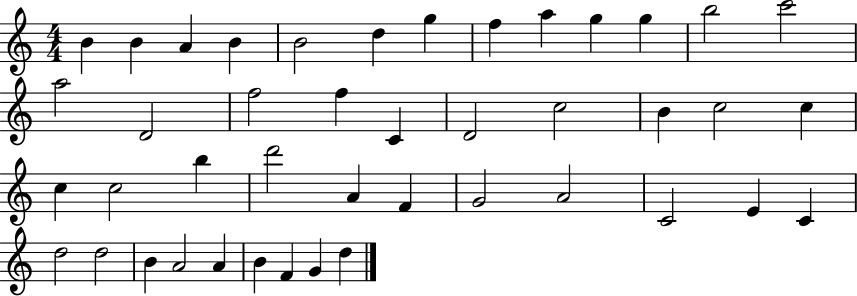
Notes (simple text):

B4/q B4/q A4/q B4/q B4/h D5/q G5/q F5/q A5/q G5/q G5/q B5/h C6/h A5/h D4/h F5/h F5/q C4/q D4/h C5/h B4/q C5/h C5/q C5/q C5/h B5/q D6/h A4/q F4/q G4/h A4/h C4/h E4/q C4/q D5/h D5/h B4/q A4/h A4/q B4/q F4/q G4/q D5/q